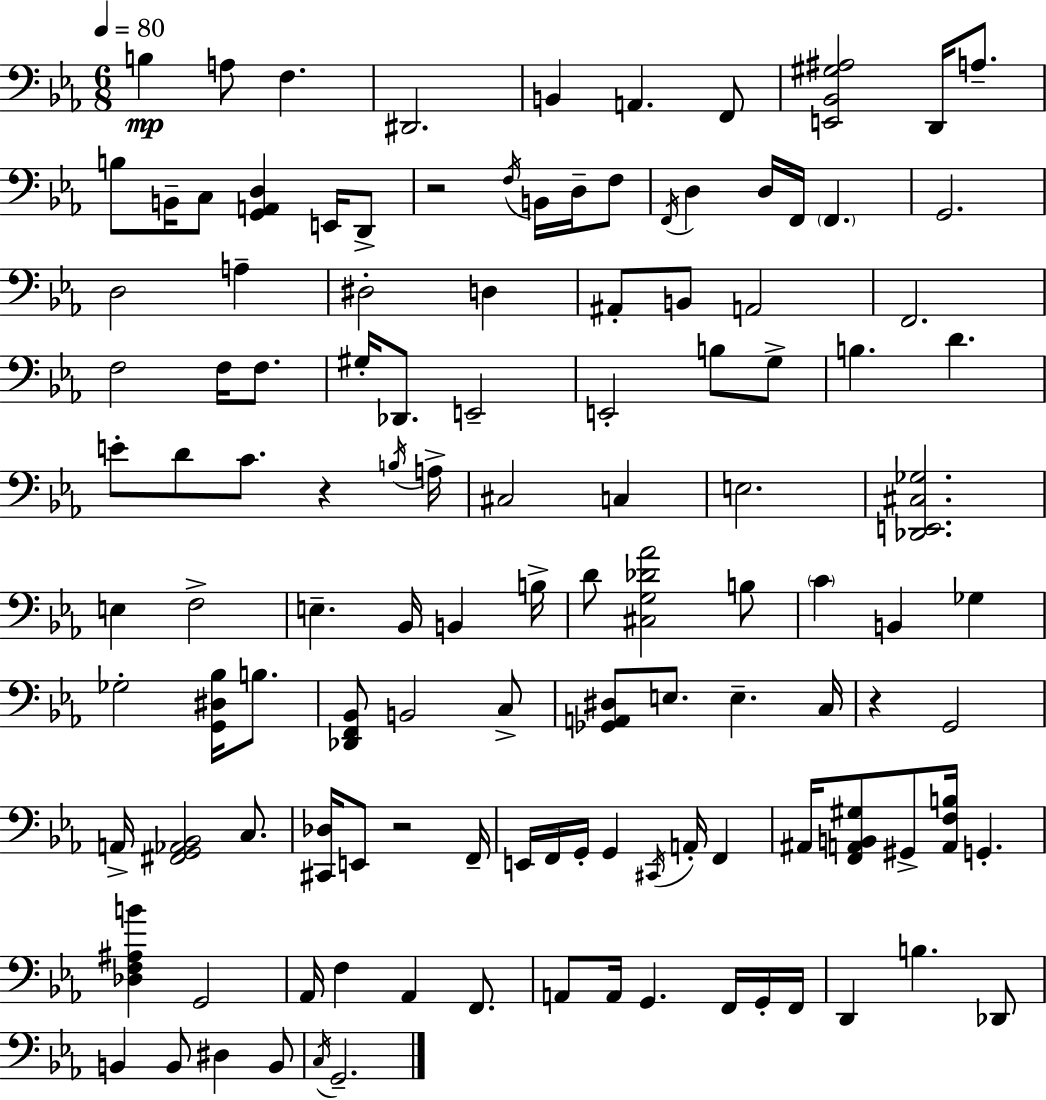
B3/q A3/e F3/q. D#2/h. B2/q A2/q. F2/e [E2,Bb2,G#3,A#3]/h D2/s A3/e. B3/e B2/s C3/e [G2,A2,D3]/q E2/s D2/e R/h {F3/s} B2/s D3/s F3/e {F2/s} D3/q D3/s F2/s F2/q. G2/h. D3/h A3/q D#3/h D3/q A#2/e B2/e A2/h F2/h. F3/h F3/s F3/e. G#3/s Db2/e. E2/h E2/h B3/e G3/e B3/q. D4/q. E4/e D4/e C4/e. R/q {B3/s} A3/s C#3/h C3/q E3/h. [Db2,E2,C#3,Gb3]/h. E3/q F3/h E3/q. Bb2/s B2/q B3/s D4/e [C#3,G3,Db4,Ab4]/h B3/e C4/q B2/q Gb3/q Gb3/h [G2,D#3,Bb3]/s B3/e. [Db2,F2,Bb2]/e B2/h C3/e [Gb2,A2,D#3]/e E3/e. E3/q. C3/s R/q G2/h A2/s [F#2,G2,Ab2,Bb2]/h C3/e. [C#2,Db3]/s E2/e R/h F2/s E2/s F2/s G2/s G2/q {C#2/s} A2/s F2/q A#2/s [F2,A2,B2,G#3]/e G#2/e [A2,F3,B3]/s G2/q. [Db3,F3,A#3,B4]/q G2/h Ab2/s F3/q Ab2/q F2/e. A2/e A2/s G2/q. F2/s G2/s F2/s D2/q B3/q. Db2/e B2/q B2/e D#3/q B2/e {C3/s} G2/h.